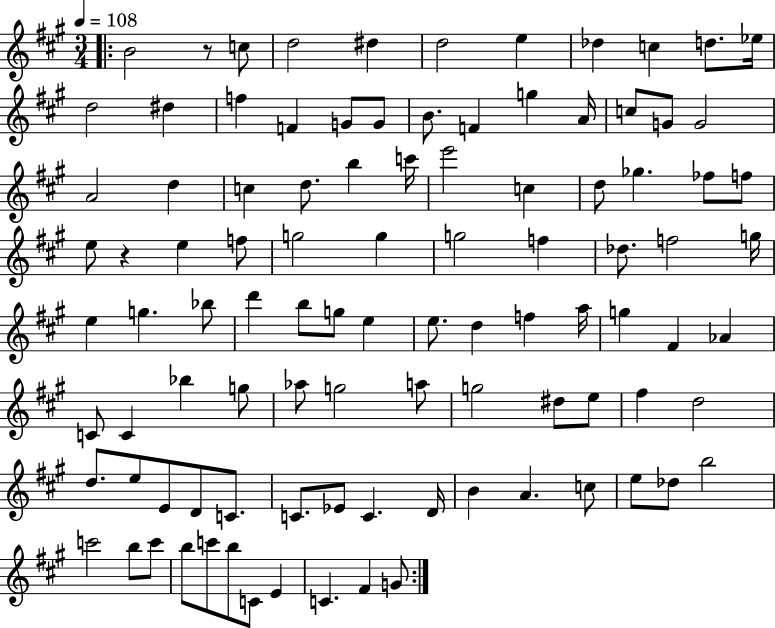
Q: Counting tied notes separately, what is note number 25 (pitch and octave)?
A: D5